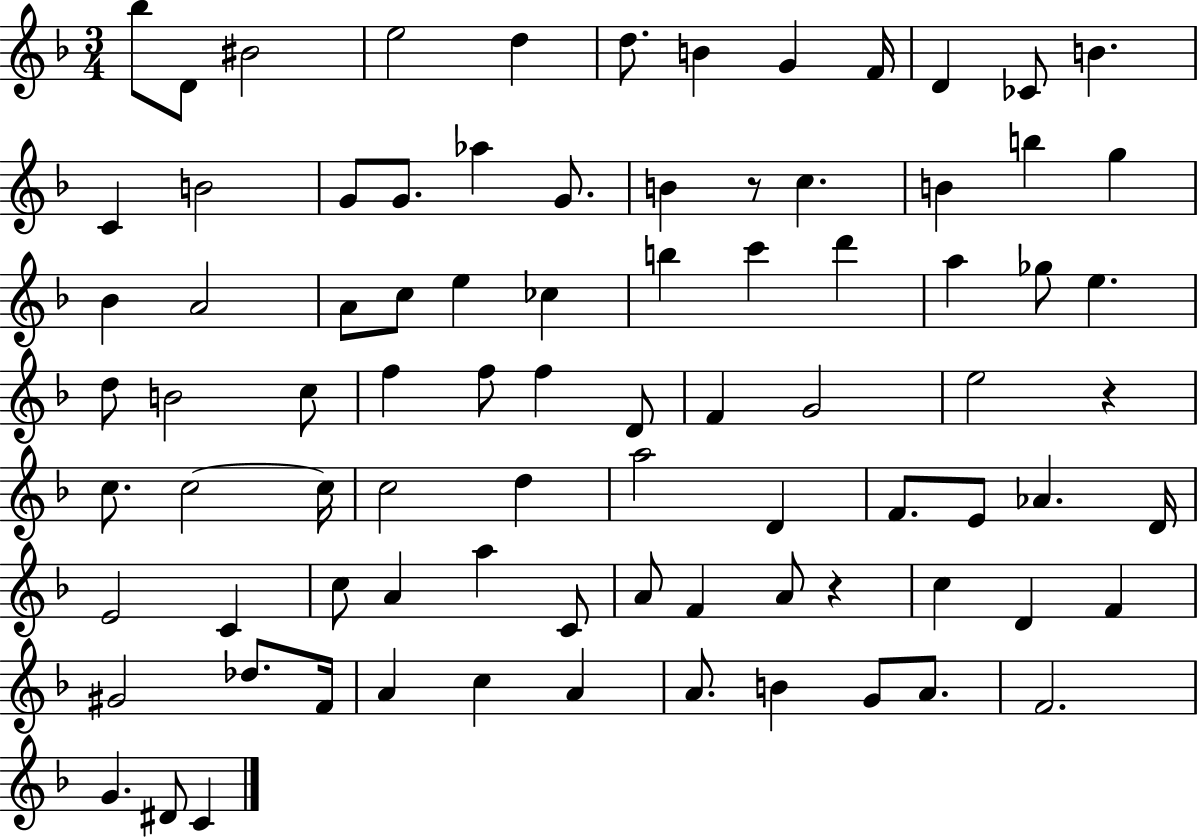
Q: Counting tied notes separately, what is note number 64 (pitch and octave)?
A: F4